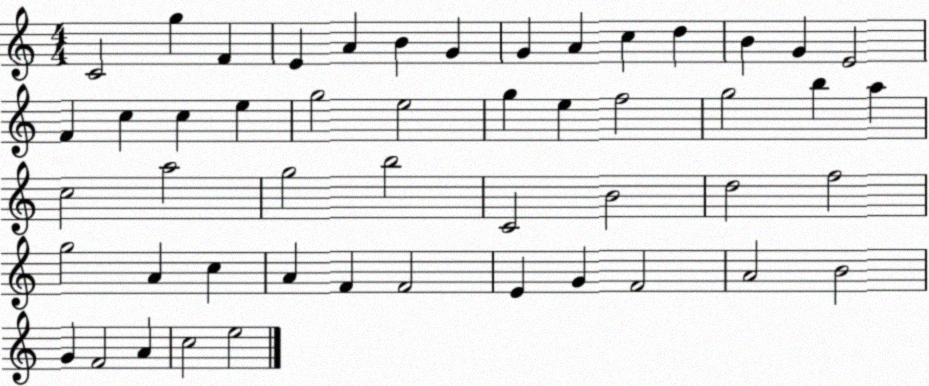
X:1
T:
M:4/4
L:1/8
K:C
C4 g2 F2 | E2 A2 B2 G2 | G2 A2 c2 d2 | B2 G2 E4 |
F2 c2 c2 e2 | g4 e4 | g2 e2 f4 | g4 b2 a2 |
c4 a4 | g4 b4 | C4 B4 | d4 f4 |
g4 A2 c2 | A2 F2 F4 | E2 G2 F4 | A4 B4 |
G2 F4 A2 | c4 e4 |]